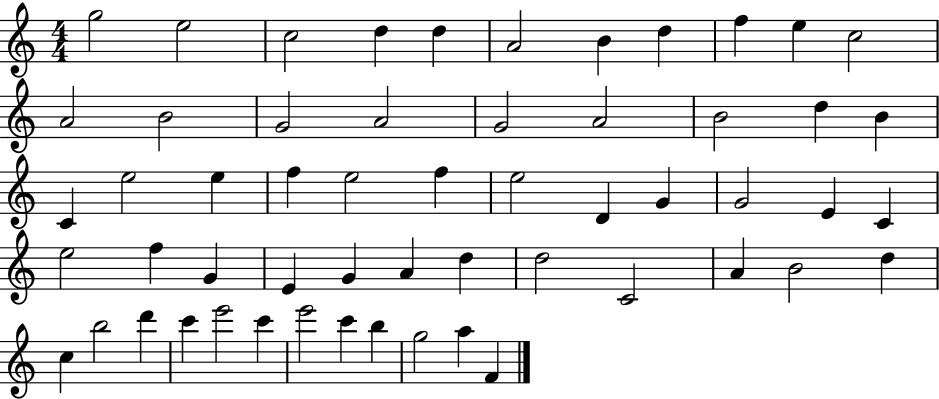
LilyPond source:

{
  \clef treble
  \numericTimeSignature
  \time 4/4
  \key c \major
  g''2 e''2 | c''2 d''4 d''4 | a'2 b'4 d''4 | f''4 e''4 c''2 | \break a'2 b'2 | g'2 a'2 | g'2 a'2 | b'2 d''4 b'4 | \break c'4 e''2 e''4 | f''4 e''2 f''4 | e''2 d'4 g'4 | g'2 e'4 c'4 | \break e''2 f''4 g'4 | e'4 g'4 a'4 d''4 | d''2 c'2 | a'4 b'2 d''4 | \break c''4 b''2 d'''4 | c'''4 e'''2 c'''4 | e'''2 c'''4 b''4 | g''2 a''4 f'4 | \break \bar "|."
}